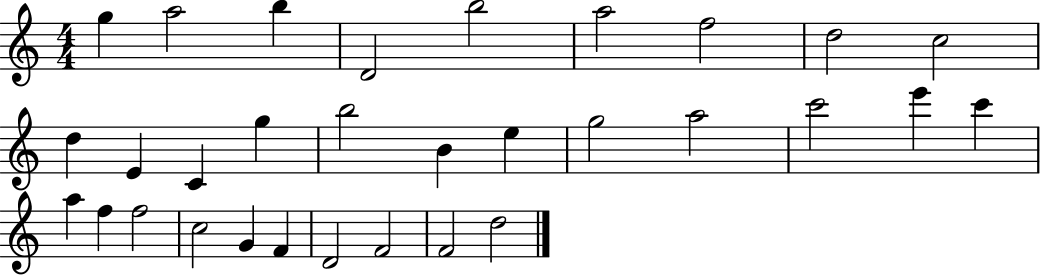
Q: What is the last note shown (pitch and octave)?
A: D5